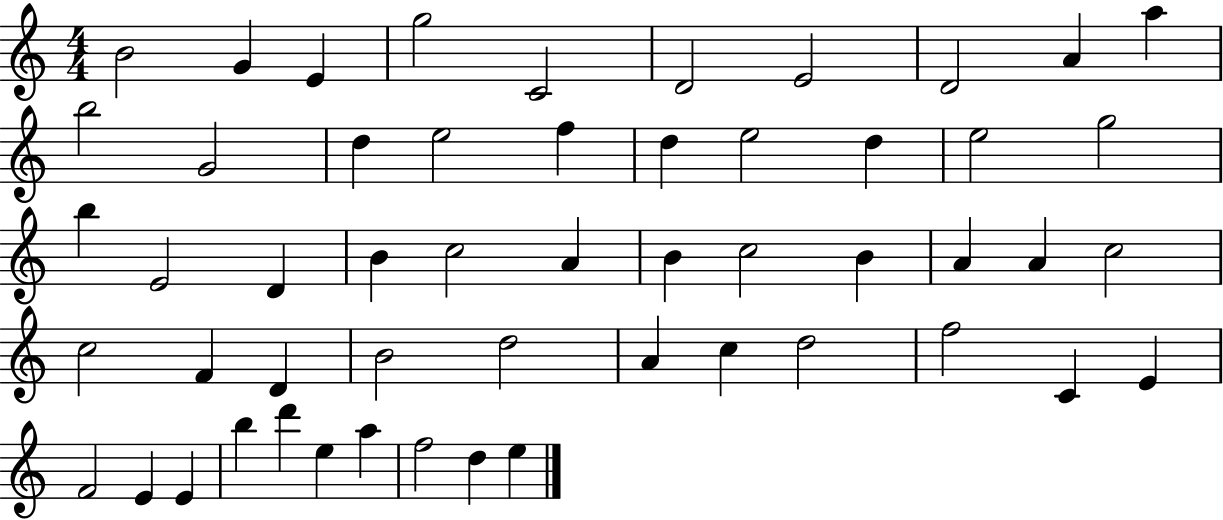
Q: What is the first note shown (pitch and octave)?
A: B4